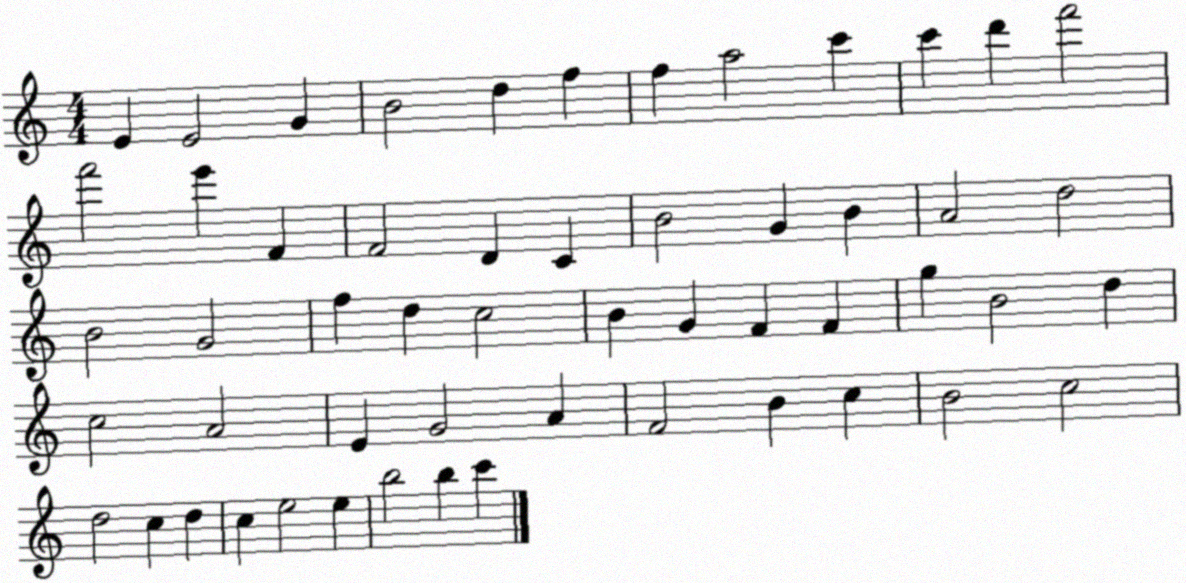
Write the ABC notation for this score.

X:1
T:
M:4/4
L:1/8
K:C
E2 E4 G2 | B4 d2 f2 | f2 a4 c'2 | c'2 d'2 f'4 |
f'4 e'2 F2 | F4 D2 C2 | B4 G2 B2 | A4 d4 |
B4 G4 | f2 d2 c4 | B2 G2 F2 F2 | g2 B4 d2 |
c4 A4 | E2 G4 A2 | F4 B2 c2 | B4 c4 |
d4 c2 d2 | c2 e4 e2 | b4 b2 c'2 |]